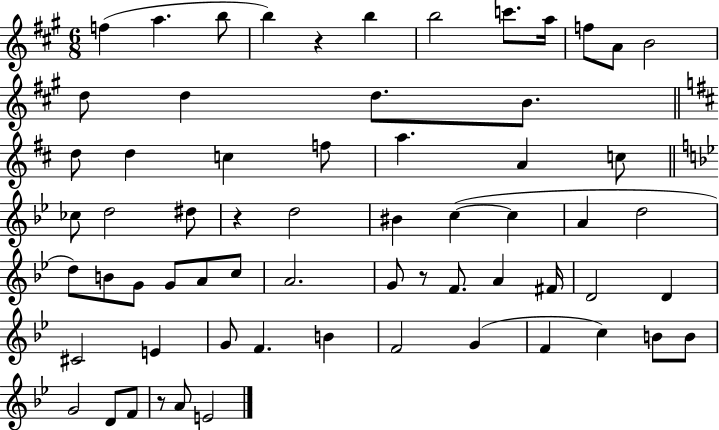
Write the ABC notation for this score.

X:1
T:
M:6/8
L:1/8
K:A
(=f2 a3 b | b2) z2 b2 | b4 =c'3/2 a/2 | =f A B4 |
d d2 d3/2 B3/2 ||
K:D
d d2 =c2 =f | a3 A2 =c ||
K:Bb
_c d4 ^d | z2 d4 | ^B2 (c2- c2 | A2 d4 |
d) =B G G A c | A6 | G z F3/2 A2 ^F/2 | D4 D2 |
^C4 =E2 | G F3 =B2 | F4 (G2 | F2 c2) =B =B |
G4 D F | z A =E4 |]